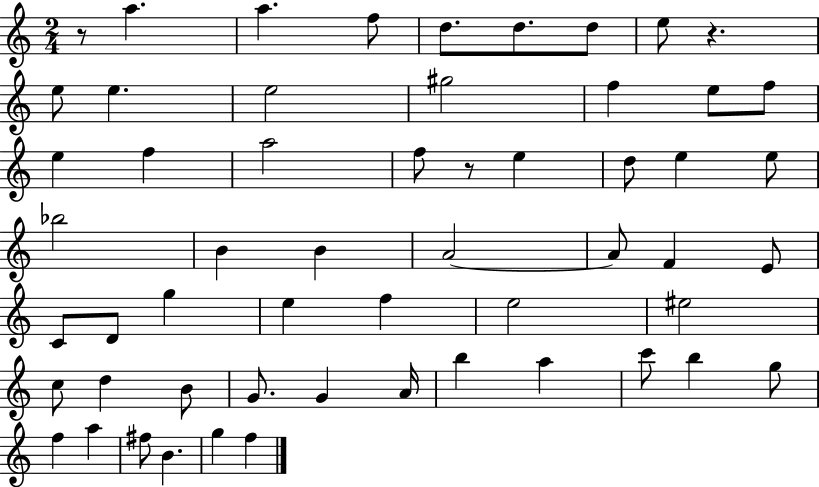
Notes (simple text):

R/e A5/q. A5/q. F5/e D5/e. D5/e. D5/e E5/e R/q. E5/e E5/q. E5/h G#5/h F5/q E5/e F5/e E5/q F5/q A5/h F5/e R/e E5/q D5/e E5/q E5/e Bb5/h B4/q B4/q A4/h A4/e F4/q E4/e C4/e D4/e G5/q E5/q F5/q E5/h E#5/h C5/e D5/q B4/e G4/e. G4/q A4/s B5/q A5/q C6/e B5/q G5/e F5/q A5/q F#5/e B4/q. G5/q F5/q